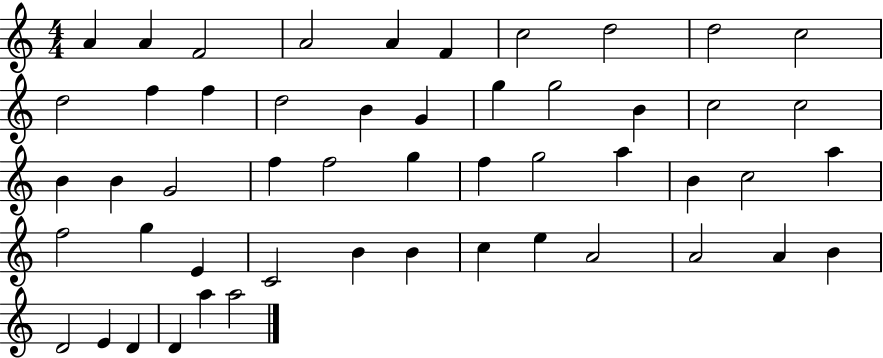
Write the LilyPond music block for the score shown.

{
  \clef treble
  \numericTimeSignature
  \time 4/4
  \key c \major
  a'4 a'4 f'2 | a'2 a'4 f'4 | c''2 d''2 | d''2 c''2 | \break d''2 f''4 f''4 | d''2 b'4 g'4 | g''4 g''2 b'4 | c''2 c''2 | \break b'4 b'4 g'2 | f''4 f''2 g''4 | f''4 g''2 a''4 | b'4 c''2 a''4 | \break f''2 g''4 e'4 | c'2 b'4 b'4 | c''4 e''4 a'2 | a'2 a'4 b'4 | \break d'2 e'4 d'4 | d'4 a''4 a''2 | \bar "|."
}